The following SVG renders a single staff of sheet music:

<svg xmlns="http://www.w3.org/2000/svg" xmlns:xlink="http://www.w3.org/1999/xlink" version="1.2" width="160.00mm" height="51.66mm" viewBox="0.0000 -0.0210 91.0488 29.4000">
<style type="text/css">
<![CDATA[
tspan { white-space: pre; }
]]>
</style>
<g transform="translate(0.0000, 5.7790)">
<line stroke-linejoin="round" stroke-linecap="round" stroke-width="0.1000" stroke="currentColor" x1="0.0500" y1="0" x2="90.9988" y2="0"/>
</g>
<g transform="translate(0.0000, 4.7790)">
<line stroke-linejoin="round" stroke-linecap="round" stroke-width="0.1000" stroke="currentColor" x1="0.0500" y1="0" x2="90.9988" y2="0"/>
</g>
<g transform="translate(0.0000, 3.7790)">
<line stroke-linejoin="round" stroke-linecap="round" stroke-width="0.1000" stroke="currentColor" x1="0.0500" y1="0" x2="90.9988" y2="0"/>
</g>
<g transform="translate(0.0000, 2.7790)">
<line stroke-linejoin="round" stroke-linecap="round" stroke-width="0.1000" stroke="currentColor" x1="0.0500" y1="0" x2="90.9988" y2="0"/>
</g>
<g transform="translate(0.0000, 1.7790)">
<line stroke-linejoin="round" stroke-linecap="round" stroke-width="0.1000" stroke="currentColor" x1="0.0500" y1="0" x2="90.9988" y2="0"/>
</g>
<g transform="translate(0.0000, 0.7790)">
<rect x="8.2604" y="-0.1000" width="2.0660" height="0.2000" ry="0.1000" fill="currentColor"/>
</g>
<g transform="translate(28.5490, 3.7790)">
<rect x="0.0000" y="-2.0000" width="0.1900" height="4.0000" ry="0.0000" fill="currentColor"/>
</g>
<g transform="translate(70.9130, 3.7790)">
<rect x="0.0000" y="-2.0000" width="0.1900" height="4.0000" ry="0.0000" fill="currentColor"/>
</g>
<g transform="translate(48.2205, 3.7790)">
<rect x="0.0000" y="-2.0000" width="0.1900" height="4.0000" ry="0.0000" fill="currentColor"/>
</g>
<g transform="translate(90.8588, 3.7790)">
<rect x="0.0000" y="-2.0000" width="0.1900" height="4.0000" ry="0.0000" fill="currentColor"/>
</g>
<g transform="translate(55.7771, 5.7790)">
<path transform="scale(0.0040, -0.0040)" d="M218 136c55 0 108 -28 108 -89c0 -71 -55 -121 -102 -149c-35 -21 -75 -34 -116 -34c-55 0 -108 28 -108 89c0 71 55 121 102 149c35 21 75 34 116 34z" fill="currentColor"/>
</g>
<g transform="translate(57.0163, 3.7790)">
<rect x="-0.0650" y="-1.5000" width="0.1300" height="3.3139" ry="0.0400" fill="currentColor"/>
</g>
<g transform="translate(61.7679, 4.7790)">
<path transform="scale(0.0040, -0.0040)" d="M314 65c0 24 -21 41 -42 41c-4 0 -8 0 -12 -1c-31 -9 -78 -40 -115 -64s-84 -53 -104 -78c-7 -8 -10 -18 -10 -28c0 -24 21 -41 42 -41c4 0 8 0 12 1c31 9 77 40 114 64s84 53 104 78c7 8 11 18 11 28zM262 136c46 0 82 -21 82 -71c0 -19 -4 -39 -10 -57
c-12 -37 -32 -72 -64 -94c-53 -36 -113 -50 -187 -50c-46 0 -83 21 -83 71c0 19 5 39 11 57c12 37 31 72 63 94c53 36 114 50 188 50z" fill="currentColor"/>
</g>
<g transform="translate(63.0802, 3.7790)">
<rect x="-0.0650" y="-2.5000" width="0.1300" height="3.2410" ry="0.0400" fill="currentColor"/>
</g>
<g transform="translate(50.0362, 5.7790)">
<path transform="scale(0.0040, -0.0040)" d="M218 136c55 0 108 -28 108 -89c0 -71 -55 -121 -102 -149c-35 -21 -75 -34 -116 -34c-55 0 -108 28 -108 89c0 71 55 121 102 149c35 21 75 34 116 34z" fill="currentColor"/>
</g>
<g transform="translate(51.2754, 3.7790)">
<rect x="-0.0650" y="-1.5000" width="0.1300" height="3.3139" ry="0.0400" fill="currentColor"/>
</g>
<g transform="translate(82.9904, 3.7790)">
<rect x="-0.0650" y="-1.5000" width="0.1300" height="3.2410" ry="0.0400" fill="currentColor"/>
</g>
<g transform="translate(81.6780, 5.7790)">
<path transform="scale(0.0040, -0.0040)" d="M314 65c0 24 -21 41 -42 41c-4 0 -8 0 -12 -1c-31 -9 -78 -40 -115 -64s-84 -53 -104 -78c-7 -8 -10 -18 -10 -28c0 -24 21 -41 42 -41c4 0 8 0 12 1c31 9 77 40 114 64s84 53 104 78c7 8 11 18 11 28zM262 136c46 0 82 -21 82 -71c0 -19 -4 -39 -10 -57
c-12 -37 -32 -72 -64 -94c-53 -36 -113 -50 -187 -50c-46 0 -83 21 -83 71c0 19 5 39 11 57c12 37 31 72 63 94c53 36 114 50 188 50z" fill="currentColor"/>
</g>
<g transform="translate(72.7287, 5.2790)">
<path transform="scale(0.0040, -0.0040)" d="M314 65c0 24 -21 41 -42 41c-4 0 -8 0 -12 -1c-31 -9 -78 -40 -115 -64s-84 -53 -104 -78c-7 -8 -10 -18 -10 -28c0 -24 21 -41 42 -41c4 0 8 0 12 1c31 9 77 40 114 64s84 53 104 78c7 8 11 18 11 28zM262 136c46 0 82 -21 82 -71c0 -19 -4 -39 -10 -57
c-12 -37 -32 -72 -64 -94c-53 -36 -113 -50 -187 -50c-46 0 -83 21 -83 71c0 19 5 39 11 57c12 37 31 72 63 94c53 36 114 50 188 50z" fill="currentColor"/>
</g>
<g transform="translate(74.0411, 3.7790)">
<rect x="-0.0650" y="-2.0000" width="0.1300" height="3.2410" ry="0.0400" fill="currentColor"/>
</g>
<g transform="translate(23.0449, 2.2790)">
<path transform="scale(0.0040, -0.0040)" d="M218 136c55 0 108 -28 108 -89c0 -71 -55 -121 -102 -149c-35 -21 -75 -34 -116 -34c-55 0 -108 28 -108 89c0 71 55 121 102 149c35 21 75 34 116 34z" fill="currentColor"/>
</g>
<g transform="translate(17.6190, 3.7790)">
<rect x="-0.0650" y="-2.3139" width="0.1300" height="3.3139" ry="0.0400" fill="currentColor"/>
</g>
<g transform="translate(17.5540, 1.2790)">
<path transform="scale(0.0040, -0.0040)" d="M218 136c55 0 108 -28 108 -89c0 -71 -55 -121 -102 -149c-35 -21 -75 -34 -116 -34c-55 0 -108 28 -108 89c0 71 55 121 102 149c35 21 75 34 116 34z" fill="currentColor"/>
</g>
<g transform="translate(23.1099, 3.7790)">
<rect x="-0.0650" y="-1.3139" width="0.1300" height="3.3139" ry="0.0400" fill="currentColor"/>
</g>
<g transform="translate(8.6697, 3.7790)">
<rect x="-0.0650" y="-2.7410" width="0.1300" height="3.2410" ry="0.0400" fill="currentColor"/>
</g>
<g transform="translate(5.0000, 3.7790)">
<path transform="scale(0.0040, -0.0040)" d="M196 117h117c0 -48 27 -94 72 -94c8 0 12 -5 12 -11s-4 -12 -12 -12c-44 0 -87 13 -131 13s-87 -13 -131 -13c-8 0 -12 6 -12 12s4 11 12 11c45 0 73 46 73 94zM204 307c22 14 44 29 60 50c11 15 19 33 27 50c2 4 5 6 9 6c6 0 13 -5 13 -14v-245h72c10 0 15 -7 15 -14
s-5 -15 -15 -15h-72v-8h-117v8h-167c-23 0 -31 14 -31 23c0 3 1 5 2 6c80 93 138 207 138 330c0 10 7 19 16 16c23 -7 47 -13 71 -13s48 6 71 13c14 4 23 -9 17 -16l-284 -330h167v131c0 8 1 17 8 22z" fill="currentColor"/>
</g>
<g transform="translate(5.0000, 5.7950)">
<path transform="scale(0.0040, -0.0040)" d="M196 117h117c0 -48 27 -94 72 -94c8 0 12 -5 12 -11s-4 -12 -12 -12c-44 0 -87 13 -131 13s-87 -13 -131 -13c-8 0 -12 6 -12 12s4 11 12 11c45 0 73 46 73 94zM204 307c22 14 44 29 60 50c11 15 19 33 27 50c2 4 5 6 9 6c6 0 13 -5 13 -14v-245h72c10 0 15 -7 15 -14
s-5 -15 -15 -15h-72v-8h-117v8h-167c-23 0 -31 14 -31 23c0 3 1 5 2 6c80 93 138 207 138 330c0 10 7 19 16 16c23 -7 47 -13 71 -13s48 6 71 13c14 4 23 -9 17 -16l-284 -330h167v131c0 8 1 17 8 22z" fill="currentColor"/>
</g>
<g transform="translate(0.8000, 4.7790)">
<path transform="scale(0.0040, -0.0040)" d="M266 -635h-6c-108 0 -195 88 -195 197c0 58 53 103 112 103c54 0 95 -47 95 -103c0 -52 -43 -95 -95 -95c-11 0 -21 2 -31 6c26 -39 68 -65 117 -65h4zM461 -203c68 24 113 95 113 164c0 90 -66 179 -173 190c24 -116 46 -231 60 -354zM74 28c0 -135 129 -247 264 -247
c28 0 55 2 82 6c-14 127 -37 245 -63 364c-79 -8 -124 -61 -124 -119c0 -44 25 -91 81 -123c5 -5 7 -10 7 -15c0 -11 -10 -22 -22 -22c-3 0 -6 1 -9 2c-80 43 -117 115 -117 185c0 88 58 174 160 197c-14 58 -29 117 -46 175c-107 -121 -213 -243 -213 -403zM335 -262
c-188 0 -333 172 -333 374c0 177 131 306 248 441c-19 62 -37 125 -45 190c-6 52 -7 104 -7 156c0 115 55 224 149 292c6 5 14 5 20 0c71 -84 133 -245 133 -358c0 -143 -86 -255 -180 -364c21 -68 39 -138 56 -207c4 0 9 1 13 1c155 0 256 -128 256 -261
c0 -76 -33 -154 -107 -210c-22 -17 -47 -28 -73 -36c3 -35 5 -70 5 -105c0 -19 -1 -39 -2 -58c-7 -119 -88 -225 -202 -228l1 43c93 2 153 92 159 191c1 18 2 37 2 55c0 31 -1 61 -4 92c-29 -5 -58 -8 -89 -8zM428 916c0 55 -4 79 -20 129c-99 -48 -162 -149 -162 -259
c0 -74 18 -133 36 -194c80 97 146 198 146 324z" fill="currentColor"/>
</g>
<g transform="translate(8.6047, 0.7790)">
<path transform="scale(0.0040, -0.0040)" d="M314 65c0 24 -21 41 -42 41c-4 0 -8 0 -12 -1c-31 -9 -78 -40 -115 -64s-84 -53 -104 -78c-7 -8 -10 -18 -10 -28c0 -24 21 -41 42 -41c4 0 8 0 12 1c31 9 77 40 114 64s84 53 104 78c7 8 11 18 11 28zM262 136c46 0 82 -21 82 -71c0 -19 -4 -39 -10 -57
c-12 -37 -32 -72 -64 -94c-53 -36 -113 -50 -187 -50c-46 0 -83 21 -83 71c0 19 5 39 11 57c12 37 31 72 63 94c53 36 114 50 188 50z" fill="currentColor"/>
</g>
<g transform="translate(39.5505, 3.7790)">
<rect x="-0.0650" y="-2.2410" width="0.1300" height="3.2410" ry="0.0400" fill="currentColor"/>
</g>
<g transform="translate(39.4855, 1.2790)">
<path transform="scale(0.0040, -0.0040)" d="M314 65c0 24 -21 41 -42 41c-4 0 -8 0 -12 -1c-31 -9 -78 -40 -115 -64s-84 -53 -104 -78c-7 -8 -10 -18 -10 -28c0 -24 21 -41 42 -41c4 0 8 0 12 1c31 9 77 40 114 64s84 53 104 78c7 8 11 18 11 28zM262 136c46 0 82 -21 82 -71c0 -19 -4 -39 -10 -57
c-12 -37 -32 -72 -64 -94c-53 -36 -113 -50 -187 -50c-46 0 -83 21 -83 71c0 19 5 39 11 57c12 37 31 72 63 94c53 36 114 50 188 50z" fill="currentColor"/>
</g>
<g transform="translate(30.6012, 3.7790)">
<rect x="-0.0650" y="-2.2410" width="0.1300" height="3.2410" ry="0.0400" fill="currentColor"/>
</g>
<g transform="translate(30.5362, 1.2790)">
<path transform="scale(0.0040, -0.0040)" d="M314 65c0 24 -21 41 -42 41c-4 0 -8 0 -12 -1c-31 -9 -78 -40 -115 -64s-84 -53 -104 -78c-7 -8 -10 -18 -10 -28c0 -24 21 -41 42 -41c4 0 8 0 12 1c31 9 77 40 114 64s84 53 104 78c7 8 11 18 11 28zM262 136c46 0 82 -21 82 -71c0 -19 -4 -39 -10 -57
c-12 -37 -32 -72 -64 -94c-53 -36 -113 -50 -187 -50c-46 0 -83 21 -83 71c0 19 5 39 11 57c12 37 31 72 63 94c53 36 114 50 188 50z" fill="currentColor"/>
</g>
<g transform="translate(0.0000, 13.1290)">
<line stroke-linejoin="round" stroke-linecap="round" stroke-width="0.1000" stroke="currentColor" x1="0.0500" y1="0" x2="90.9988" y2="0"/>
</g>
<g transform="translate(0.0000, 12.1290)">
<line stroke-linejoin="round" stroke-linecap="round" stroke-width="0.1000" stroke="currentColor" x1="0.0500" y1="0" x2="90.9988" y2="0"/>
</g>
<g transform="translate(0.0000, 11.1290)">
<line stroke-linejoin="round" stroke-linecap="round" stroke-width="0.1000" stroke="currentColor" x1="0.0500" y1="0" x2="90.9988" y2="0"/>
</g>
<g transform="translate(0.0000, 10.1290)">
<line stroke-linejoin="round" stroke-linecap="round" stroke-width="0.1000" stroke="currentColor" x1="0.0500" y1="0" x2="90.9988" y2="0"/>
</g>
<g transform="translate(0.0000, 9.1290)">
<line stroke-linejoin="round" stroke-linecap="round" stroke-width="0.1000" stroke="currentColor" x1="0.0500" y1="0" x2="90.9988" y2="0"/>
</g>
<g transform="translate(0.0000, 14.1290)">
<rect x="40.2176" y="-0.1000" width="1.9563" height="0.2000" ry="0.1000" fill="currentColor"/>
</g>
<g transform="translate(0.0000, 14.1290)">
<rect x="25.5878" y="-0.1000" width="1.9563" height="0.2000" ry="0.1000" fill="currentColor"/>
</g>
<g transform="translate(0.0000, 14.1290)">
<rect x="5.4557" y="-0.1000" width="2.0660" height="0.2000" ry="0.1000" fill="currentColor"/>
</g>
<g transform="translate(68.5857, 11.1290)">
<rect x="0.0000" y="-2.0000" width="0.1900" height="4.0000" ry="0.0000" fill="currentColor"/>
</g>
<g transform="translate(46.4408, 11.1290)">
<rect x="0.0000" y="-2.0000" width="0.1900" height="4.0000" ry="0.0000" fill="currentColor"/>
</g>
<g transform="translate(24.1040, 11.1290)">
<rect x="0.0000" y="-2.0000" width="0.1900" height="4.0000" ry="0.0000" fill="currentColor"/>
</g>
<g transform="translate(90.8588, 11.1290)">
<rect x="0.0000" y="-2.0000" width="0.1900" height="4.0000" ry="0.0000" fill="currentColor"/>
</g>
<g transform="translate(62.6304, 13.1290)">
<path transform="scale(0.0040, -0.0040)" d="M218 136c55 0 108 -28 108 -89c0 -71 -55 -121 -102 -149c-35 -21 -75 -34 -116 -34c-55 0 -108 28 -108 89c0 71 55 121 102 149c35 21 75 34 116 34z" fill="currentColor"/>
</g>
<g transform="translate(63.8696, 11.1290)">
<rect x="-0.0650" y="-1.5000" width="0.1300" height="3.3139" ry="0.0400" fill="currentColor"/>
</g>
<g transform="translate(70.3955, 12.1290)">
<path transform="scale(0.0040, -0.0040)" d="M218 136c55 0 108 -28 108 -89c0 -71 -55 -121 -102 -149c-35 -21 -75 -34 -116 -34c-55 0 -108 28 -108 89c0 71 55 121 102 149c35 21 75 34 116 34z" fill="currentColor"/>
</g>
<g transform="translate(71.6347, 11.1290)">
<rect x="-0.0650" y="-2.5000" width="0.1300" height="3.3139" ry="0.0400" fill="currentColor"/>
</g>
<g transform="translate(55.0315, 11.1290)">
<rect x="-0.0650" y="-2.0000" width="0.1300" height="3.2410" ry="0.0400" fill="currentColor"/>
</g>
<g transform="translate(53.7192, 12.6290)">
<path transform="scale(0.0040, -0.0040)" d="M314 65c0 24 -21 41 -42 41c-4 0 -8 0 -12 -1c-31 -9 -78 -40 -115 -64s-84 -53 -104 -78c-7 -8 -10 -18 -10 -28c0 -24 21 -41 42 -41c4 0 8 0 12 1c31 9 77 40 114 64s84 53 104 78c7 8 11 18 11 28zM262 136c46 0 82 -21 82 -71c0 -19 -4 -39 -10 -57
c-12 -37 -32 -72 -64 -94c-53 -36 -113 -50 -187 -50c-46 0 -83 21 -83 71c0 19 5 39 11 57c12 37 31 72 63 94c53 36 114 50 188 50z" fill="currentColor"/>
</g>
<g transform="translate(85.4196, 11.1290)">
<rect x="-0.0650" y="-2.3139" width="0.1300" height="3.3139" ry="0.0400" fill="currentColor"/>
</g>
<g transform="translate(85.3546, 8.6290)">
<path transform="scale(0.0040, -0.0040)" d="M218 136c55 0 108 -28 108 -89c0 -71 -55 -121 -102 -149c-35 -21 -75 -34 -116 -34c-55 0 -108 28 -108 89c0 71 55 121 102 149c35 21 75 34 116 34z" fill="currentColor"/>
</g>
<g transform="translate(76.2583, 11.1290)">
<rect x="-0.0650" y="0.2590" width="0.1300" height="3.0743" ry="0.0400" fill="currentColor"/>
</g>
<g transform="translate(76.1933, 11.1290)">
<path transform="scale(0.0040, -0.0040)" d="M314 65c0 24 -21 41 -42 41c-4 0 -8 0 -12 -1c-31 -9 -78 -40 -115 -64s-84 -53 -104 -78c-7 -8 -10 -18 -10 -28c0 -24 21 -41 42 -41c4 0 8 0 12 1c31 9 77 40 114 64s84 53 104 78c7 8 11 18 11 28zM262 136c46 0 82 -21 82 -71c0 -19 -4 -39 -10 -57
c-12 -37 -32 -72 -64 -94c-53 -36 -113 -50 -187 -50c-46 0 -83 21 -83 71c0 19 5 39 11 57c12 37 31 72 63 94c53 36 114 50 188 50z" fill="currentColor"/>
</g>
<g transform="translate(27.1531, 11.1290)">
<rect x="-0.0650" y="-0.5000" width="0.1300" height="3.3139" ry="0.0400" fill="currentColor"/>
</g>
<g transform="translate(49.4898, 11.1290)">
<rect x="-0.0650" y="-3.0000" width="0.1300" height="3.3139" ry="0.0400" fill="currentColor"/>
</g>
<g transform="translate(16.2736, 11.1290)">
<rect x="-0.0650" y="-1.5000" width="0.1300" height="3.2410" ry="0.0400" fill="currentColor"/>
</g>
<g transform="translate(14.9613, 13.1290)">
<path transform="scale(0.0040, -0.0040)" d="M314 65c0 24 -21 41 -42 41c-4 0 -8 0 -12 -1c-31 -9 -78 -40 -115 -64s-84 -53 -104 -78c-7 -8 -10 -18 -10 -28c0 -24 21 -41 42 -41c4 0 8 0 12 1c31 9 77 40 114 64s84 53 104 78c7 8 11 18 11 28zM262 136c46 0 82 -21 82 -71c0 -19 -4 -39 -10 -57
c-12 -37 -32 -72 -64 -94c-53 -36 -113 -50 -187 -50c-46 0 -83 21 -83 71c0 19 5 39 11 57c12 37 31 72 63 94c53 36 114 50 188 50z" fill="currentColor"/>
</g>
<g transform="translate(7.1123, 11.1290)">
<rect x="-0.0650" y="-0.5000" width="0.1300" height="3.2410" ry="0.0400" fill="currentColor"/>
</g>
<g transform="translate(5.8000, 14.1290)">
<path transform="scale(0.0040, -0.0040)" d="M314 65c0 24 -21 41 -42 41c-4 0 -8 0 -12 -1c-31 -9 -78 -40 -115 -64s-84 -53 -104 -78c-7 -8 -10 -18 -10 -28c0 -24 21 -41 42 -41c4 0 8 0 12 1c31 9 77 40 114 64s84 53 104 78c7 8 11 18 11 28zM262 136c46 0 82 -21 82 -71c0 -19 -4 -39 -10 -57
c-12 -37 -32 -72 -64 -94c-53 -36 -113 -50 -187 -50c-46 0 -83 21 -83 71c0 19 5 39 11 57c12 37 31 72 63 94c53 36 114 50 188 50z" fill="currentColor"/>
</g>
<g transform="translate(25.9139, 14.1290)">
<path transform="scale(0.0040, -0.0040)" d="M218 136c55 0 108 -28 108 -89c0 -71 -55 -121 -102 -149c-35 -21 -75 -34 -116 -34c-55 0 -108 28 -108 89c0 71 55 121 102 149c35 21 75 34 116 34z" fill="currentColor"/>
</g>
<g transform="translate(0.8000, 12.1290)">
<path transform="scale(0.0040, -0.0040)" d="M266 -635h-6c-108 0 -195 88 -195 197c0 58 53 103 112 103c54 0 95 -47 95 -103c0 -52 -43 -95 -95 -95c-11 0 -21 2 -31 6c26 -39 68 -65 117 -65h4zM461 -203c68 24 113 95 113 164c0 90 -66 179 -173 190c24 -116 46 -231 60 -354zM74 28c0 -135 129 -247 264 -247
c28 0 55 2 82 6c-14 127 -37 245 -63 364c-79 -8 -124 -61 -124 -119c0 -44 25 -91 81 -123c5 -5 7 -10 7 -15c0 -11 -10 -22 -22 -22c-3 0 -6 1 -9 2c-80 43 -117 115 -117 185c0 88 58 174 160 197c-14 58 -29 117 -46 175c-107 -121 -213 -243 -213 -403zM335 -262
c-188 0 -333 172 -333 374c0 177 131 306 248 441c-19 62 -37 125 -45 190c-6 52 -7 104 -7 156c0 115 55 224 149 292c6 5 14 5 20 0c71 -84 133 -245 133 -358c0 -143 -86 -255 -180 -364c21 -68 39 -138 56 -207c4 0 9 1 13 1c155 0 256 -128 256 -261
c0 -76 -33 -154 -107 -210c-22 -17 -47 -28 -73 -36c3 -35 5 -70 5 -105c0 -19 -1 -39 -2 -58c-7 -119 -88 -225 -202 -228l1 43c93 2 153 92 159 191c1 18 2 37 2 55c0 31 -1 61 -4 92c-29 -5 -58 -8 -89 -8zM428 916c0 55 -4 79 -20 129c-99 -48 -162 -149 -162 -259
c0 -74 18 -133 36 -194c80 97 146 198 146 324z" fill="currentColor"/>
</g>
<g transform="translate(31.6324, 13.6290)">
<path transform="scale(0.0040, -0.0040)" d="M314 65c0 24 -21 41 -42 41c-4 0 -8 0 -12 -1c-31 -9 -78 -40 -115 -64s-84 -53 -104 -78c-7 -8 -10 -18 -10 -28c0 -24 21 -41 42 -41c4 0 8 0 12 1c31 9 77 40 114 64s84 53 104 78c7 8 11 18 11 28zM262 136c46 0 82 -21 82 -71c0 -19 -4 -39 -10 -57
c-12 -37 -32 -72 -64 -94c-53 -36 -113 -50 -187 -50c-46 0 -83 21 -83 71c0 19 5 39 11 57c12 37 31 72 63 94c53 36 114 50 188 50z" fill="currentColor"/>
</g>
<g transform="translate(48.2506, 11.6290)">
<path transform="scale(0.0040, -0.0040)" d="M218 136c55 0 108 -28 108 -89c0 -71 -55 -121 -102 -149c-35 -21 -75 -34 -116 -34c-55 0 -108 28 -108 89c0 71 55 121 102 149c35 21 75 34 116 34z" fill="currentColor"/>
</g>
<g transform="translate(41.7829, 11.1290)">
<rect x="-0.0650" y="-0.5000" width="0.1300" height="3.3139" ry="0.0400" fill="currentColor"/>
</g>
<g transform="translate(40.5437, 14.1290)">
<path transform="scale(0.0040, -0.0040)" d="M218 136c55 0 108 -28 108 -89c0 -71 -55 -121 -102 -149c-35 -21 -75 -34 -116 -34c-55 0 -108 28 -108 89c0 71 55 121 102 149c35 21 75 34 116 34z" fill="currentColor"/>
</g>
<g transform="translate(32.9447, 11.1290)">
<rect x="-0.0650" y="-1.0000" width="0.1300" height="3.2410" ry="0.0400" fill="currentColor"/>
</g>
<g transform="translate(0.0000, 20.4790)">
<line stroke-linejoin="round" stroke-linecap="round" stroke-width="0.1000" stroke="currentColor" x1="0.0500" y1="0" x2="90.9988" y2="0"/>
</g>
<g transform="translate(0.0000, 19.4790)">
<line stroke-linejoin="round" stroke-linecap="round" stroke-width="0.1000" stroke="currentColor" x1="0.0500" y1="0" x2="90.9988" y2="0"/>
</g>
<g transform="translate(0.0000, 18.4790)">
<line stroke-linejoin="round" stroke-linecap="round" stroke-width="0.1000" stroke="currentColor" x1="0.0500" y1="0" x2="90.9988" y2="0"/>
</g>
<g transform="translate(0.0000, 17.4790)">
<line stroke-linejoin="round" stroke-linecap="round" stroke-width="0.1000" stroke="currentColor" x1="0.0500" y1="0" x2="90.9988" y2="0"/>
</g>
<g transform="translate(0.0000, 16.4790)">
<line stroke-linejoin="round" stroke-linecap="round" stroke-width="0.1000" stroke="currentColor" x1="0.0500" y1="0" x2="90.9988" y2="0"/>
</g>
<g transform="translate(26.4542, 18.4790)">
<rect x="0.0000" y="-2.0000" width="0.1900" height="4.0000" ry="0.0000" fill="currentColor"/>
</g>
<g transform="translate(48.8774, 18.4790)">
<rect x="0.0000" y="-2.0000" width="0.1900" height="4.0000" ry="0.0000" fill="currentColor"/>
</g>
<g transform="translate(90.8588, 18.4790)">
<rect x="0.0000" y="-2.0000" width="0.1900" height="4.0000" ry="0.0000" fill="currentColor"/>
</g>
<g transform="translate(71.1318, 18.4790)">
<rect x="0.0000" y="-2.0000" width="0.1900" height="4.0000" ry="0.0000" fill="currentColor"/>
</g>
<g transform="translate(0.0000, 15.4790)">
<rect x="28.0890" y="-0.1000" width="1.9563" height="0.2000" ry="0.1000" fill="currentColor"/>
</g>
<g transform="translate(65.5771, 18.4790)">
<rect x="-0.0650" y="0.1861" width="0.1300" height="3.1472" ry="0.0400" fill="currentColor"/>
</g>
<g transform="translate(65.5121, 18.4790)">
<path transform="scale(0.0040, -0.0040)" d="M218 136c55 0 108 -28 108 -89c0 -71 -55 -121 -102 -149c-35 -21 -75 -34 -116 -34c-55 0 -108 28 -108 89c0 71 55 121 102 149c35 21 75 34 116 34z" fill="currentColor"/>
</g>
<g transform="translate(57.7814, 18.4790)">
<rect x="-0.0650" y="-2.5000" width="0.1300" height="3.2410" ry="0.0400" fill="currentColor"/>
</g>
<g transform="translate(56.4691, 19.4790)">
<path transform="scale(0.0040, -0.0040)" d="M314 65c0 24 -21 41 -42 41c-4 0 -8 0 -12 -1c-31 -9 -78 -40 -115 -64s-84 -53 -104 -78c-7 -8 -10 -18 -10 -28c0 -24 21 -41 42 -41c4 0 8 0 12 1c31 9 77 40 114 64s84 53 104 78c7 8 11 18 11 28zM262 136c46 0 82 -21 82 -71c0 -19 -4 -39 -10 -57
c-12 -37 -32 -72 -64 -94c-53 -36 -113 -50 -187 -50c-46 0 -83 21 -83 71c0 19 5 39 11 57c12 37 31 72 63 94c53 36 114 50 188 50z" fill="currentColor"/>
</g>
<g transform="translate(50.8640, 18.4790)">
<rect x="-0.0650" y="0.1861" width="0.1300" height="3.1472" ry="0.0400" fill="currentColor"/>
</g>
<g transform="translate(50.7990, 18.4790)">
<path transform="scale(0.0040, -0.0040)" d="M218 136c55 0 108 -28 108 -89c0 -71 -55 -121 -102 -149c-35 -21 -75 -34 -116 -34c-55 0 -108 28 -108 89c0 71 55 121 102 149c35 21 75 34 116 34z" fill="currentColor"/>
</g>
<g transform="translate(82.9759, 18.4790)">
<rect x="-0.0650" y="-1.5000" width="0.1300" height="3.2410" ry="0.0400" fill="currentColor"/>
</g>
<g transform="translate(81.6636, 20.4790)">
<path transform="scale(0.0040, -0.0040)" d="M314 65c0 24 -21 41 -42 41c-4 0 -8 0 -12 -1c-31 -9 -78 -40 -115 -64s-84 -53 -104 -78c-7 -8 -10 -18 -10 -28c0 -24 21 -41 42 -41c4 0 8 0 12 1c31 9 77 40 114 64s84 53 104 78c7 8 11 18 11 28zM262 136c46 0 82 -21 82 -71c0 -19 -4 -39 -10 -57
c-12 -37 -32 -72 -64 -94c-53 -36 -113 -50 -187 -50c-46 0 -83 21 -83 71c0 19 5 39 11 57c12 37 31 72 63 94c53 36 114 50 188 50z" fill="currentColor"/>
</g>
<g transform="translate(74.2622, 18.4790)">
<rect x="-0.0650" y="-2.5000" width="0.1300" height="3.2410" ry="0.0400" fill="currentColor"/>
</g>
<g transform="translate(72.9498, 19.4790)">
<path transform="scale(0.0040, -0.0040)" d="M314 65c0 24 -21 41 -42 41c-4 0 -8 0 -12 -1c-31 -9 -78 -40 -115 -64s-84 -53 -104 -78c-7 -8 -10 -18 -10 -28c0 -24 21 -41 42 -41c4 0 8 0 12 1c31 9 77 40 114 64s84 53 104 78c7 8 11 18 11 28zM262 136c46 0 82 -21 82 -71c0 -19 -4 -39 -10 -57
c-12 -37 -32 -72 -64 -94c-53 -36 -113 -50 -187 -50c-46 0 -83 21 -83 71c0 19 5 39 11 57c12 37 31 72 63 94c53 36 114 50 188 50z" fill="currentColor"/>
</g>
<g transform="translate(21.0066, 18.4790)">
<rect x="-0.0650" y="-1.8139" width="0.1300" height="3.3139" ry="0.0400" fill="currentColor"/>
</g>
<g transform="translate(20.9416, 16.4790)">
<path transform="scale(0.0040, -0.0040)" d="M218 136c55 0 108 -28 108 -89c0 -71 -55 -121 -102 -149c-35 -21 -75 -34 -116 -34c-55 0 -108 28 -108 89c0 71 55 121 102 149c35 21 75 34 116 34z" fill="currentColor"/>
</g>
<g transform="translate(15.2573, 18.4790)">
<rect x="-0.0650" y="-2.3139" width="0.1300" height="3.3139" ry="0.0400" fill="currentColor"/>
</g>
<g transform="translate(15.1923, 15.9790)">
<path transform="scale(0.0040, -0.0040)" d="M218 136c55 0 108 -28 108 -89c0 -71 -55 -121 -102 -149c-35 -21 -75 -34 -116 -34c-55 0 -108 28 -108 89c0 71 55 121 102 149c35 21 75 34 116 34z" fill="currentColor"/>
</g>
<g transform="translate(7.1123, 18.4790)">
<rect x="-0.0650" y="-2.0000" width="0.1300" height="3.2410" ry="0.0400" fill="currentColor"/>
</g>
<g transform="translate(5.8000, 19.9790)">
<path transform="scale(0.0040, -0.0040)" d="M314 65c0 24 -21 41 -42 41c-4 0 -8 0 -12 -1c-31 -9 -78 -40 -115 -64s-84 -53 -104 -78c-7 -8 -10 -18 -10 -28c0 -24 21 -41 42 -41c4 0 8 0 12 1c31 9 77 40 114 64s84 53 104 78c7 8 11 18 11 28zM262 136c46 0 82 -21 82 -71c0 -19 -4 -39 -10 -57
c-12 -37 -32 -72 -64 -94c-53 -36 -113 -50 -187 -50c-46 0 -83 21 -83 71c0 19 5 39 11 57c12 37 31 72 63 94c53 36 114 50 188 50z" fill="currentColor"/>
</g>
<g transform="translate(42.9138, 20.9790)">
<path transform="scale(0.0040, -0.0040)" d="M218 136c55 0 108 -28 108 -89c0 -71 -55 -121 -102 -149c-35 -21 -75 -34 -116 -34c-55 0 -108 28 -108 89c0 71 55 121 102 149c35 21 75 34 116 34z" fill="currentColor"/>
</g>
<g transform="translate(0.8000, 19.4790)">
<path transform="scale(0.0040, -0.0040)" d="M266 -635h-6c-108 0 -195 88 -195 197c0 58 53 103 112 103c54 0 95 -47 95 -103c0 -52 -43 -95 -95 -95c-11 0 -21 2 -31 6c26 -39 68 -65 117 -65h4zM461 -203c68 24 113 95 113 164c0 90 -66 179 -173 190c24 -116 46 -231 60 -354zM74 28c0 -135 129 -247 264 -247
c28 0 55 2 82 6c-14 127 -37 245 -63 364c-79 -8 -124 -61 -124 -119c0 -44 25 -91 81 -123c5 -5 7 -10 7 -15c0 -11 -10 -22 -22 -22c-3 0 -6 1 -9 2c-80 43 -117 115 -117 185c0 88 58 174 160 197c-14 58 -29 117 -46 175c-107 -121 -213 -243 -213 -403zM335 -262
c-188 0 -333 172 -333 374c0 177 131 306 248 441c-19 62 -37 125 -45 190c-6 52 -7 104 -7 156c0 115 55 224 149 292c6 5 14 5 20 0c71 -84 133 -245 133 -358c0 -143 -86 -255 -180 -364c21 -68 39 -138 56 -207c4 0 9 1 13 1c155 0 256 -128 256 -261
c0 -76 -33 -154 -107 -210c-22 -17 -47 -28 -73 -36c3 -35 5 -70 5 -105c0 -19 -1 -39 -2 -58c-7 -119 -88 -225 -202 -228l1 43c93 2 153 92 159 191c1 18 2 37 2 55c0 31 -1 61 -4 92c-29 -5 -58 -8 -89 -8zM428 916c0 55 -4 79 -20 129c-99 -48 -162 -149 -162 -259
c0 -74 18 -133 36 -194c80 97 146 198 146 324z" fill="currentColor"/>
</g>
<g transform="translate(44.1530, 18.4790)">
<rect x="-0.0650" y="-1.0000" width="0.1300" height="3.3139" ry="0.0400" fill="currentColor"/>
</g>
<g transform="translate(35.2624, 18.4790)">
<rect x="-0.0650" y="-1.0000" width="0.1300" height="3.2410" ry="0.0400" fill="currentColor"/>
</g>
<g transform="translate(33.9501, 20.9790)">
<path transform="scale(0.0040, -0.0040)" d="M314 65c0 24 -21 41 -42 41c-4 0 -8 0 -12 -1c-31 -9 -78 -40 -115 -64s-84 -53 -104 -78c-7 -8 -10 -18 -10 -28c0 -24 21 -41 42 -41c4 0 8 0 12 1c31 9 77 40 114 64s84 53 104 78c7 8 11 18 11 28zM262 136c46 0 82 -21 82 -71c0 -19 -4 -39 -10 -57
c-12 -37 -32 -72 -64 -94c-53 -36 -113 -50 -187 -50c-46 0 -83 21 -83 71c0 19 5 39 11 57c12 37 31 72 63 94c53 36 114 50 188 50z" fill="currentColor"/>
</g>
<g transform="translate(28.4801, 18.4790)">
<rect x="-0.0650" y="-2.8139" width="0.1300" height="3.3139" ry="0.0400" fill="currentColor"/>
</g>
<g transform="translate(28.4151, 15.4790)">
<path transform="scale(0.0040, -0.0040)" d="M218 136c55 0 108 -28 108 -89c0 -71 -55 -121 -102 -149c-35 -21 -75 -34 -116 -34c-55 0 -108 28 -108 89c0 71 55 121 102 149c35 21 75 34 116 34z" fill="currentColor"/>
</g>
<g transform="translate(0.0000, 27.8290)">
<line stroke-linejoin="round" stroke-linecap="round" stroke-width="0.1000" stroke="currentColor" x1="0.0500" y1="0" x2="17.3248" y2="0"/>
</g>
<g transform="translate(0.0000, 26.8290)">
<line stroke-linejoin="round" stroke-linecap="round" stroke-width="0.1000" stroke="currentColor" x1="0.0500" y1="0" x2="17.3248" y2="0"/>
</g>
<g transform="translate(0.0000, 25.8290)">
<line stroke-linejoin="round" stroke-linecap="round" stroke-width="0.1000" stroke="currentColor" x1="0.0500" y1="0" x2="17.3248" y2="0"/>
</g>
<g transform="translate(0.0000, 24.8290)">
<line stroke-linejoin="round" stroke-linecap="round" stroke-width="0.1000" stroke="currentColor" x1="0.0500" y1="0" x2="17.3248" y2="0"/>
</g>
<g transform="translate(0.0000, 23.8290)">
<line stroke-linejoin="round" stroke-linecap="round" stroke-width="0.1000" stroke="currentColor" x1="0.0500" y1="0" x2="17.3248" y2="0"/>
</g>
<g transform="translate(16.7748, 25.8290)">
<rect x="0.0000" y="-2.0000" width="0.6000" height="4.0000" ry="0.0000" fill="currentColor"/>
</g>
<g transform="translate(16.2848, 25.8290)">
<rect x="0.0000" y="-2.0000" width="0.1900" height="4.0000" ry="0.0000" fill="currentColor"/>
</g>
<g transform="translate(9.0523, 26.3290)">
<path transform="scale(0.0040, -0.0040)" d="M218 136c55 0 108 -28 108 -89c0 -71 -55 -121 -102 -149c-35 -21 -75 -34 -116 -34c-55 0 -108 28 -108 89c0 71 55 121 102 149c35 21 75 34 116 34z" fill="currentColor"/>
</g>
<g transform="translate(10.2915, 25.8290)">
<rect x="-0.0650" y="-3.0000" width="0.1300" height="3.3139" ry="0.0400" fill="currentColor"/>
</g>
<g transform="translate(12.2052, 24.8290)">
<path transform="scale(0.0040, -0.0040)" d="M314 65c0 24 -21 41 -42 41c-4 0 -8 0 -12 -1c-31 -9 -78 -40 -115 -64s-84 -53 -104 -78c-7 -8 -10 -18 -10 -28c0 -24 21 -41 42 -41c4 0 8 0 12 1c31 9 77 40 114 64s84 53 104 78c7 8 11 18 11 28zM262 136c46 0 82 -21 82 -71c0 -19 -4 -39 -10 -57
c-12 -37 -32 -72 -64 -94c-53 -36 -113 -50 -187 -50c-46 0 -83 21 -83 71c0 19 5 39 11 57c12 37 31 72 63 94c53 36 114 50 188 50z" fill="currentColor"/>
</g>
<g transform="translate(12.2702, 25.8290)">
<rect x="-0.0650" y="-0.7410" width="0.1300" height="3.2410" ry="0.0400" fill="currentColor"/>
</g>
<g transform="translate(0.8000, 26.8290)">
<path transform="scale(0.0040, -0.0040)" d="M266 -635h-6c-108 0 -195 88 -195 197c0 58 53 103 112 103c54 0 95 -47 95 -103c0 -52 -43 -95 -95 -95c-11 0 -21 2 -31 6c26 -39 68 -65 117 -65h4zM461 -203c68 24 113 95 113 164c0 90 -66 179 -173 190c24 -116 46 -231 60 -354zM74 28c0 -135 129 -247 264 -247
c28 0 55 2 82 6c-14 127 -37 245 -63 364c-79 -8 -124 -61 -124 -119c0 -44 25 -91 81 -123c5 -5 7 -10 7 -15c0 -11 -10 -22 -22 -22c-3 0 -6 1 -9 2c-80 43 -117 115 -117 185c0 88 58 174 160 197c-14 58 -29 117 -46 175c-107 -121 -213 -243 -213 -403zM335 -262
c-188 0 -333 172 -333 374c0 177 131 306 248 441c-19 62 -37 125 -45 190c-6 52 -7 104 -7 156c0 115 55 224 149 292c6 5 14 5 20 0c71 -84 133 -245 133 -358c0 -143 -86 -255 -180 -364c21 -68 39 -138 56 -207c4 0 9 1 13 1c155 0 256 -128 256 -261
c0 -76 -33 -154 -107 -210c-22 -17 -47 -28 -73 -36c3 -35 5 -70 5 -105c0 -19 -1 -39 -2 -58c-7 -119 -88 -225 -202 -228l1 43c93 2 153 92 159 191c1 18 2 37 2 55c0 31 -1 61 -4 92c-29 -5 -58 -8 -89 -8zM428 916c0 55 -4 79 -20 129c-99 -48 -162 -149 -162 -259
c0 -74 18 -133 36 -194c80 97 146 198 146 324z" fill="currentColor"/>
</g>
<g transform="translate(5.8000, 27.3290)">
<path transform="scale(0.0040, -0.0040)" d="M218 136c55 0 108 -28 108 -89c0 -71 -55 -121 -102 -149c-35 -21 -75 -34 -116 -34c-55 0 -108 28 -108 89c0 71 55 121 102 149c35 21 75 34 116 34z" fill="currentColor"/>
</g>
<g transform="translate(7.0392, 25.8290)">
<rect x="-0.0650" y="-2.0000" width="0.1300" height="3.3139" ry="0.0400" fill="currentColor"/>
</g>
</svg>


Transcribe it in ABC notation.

X:1
T:
M:4/4
L:1/8
K:C
a4 g2 e2 | g4 g4 | E2 E2 G4 | F4 E4 |
C4 E4 | C2 D4 C2 | A2 F4 E2 | G2 B4 g2 |
F4 g2 f2 | a2 D4 D2 | B2 G4 B2 | G4 E4 |
F2 A2 d4 |]